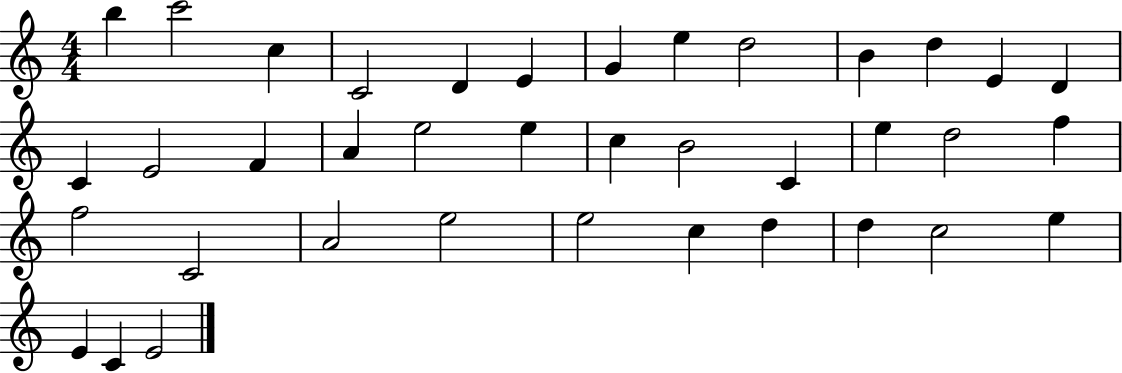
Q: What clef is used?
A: treble